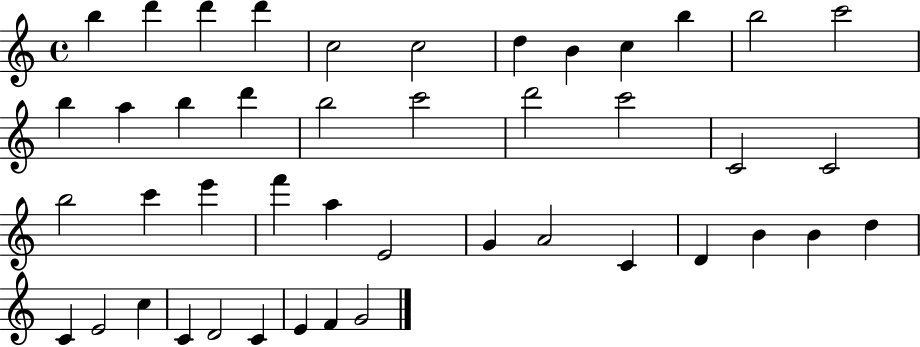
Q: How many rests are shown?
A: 0